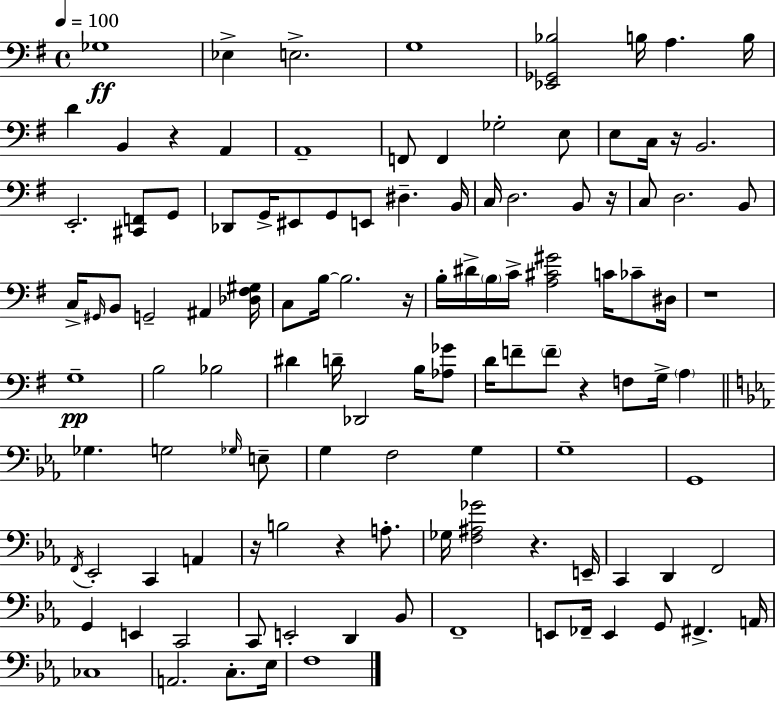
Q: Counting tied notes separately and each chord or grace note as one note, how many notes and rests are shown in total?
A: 115